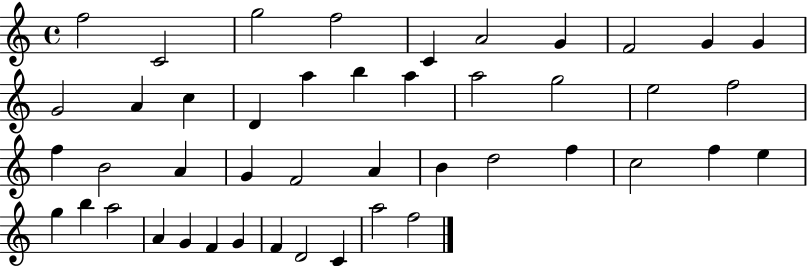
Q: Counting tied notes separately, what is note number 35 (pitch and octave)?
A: B5